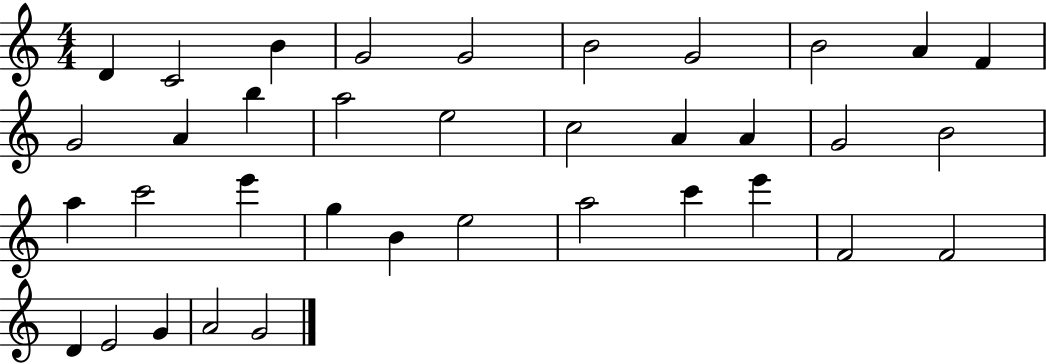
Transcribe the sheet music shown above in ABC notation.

X:1
T:
M:4/4
L:1/8
K:C
D2 C4 B2 | G4 G4 | B4 G4 | B4 A2 F2 |
G4 A2 b2 | a4 e4 | c4 A2 A2 | G4 B4 |
a2 c'4 e'2 | g2 B2 e4 | a4 c'2 e'2 | F4 F4 |
D2 E4 G2 | A4 G4 |]